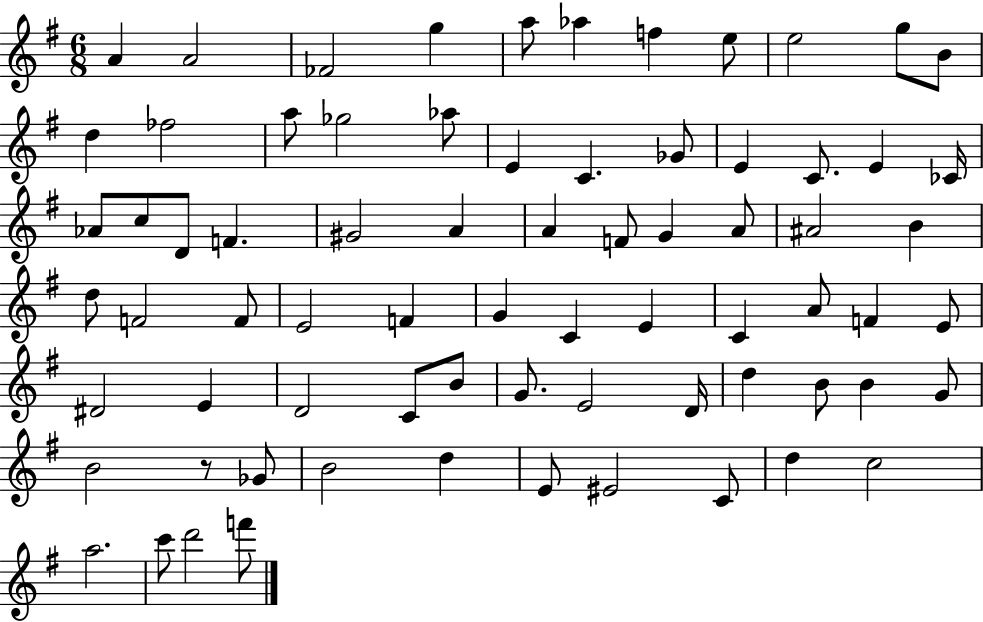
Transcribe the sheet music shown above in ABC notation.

X:1
T:
M:6/8
L:1/8
K:G
A2 A4 | _F4 g2 | a _a2 =f2 e | e4 g B |
d2 _f4 | a _g4 _a | E2 C3 _G | E2 C3/2 E2 _C/2 |
_A c D =F3 | ^G4 A2 | A2 =F G2 A | ^A4 B2 |
d =F4 =F | E4 =F2 | G2 C2 E2 | C2 A =F2 E |
^D4 E2 | D4 C B | G3/2 E4 D/2 | d2 B B2 G |
B4 z _G | B4 d2 | E ^E4 C | d2 c4 |
a6 | c' d'4 =f' |]